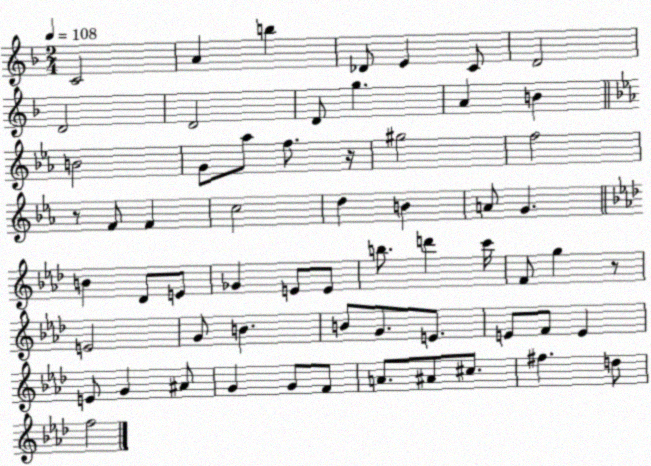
X:1
T:
M:2/4
L:1/8
Q:1/4=108
K:F
C4 | A2 =b2 | _D E2 C | D4 |
D4 | D4 | D g3 | A2 =B2 ||
K:Cm
=B4 | G a f3/2 z/2 | ^g4 | f4 |
z F F2 | c4 | d2 =B2 | =A G3 ||
K:Ab
=B2 D =E | _G2 =E =E | =b3/2 =d'2 c'/2 | F g2 z |
=E4 | G =B3 | =B G3/2 =E3/2 | =E F =E2 |
=E G2 ^A | G2 G F | =A3/2 ^A ^c3/2 | ^f3 =d |
f4 |]